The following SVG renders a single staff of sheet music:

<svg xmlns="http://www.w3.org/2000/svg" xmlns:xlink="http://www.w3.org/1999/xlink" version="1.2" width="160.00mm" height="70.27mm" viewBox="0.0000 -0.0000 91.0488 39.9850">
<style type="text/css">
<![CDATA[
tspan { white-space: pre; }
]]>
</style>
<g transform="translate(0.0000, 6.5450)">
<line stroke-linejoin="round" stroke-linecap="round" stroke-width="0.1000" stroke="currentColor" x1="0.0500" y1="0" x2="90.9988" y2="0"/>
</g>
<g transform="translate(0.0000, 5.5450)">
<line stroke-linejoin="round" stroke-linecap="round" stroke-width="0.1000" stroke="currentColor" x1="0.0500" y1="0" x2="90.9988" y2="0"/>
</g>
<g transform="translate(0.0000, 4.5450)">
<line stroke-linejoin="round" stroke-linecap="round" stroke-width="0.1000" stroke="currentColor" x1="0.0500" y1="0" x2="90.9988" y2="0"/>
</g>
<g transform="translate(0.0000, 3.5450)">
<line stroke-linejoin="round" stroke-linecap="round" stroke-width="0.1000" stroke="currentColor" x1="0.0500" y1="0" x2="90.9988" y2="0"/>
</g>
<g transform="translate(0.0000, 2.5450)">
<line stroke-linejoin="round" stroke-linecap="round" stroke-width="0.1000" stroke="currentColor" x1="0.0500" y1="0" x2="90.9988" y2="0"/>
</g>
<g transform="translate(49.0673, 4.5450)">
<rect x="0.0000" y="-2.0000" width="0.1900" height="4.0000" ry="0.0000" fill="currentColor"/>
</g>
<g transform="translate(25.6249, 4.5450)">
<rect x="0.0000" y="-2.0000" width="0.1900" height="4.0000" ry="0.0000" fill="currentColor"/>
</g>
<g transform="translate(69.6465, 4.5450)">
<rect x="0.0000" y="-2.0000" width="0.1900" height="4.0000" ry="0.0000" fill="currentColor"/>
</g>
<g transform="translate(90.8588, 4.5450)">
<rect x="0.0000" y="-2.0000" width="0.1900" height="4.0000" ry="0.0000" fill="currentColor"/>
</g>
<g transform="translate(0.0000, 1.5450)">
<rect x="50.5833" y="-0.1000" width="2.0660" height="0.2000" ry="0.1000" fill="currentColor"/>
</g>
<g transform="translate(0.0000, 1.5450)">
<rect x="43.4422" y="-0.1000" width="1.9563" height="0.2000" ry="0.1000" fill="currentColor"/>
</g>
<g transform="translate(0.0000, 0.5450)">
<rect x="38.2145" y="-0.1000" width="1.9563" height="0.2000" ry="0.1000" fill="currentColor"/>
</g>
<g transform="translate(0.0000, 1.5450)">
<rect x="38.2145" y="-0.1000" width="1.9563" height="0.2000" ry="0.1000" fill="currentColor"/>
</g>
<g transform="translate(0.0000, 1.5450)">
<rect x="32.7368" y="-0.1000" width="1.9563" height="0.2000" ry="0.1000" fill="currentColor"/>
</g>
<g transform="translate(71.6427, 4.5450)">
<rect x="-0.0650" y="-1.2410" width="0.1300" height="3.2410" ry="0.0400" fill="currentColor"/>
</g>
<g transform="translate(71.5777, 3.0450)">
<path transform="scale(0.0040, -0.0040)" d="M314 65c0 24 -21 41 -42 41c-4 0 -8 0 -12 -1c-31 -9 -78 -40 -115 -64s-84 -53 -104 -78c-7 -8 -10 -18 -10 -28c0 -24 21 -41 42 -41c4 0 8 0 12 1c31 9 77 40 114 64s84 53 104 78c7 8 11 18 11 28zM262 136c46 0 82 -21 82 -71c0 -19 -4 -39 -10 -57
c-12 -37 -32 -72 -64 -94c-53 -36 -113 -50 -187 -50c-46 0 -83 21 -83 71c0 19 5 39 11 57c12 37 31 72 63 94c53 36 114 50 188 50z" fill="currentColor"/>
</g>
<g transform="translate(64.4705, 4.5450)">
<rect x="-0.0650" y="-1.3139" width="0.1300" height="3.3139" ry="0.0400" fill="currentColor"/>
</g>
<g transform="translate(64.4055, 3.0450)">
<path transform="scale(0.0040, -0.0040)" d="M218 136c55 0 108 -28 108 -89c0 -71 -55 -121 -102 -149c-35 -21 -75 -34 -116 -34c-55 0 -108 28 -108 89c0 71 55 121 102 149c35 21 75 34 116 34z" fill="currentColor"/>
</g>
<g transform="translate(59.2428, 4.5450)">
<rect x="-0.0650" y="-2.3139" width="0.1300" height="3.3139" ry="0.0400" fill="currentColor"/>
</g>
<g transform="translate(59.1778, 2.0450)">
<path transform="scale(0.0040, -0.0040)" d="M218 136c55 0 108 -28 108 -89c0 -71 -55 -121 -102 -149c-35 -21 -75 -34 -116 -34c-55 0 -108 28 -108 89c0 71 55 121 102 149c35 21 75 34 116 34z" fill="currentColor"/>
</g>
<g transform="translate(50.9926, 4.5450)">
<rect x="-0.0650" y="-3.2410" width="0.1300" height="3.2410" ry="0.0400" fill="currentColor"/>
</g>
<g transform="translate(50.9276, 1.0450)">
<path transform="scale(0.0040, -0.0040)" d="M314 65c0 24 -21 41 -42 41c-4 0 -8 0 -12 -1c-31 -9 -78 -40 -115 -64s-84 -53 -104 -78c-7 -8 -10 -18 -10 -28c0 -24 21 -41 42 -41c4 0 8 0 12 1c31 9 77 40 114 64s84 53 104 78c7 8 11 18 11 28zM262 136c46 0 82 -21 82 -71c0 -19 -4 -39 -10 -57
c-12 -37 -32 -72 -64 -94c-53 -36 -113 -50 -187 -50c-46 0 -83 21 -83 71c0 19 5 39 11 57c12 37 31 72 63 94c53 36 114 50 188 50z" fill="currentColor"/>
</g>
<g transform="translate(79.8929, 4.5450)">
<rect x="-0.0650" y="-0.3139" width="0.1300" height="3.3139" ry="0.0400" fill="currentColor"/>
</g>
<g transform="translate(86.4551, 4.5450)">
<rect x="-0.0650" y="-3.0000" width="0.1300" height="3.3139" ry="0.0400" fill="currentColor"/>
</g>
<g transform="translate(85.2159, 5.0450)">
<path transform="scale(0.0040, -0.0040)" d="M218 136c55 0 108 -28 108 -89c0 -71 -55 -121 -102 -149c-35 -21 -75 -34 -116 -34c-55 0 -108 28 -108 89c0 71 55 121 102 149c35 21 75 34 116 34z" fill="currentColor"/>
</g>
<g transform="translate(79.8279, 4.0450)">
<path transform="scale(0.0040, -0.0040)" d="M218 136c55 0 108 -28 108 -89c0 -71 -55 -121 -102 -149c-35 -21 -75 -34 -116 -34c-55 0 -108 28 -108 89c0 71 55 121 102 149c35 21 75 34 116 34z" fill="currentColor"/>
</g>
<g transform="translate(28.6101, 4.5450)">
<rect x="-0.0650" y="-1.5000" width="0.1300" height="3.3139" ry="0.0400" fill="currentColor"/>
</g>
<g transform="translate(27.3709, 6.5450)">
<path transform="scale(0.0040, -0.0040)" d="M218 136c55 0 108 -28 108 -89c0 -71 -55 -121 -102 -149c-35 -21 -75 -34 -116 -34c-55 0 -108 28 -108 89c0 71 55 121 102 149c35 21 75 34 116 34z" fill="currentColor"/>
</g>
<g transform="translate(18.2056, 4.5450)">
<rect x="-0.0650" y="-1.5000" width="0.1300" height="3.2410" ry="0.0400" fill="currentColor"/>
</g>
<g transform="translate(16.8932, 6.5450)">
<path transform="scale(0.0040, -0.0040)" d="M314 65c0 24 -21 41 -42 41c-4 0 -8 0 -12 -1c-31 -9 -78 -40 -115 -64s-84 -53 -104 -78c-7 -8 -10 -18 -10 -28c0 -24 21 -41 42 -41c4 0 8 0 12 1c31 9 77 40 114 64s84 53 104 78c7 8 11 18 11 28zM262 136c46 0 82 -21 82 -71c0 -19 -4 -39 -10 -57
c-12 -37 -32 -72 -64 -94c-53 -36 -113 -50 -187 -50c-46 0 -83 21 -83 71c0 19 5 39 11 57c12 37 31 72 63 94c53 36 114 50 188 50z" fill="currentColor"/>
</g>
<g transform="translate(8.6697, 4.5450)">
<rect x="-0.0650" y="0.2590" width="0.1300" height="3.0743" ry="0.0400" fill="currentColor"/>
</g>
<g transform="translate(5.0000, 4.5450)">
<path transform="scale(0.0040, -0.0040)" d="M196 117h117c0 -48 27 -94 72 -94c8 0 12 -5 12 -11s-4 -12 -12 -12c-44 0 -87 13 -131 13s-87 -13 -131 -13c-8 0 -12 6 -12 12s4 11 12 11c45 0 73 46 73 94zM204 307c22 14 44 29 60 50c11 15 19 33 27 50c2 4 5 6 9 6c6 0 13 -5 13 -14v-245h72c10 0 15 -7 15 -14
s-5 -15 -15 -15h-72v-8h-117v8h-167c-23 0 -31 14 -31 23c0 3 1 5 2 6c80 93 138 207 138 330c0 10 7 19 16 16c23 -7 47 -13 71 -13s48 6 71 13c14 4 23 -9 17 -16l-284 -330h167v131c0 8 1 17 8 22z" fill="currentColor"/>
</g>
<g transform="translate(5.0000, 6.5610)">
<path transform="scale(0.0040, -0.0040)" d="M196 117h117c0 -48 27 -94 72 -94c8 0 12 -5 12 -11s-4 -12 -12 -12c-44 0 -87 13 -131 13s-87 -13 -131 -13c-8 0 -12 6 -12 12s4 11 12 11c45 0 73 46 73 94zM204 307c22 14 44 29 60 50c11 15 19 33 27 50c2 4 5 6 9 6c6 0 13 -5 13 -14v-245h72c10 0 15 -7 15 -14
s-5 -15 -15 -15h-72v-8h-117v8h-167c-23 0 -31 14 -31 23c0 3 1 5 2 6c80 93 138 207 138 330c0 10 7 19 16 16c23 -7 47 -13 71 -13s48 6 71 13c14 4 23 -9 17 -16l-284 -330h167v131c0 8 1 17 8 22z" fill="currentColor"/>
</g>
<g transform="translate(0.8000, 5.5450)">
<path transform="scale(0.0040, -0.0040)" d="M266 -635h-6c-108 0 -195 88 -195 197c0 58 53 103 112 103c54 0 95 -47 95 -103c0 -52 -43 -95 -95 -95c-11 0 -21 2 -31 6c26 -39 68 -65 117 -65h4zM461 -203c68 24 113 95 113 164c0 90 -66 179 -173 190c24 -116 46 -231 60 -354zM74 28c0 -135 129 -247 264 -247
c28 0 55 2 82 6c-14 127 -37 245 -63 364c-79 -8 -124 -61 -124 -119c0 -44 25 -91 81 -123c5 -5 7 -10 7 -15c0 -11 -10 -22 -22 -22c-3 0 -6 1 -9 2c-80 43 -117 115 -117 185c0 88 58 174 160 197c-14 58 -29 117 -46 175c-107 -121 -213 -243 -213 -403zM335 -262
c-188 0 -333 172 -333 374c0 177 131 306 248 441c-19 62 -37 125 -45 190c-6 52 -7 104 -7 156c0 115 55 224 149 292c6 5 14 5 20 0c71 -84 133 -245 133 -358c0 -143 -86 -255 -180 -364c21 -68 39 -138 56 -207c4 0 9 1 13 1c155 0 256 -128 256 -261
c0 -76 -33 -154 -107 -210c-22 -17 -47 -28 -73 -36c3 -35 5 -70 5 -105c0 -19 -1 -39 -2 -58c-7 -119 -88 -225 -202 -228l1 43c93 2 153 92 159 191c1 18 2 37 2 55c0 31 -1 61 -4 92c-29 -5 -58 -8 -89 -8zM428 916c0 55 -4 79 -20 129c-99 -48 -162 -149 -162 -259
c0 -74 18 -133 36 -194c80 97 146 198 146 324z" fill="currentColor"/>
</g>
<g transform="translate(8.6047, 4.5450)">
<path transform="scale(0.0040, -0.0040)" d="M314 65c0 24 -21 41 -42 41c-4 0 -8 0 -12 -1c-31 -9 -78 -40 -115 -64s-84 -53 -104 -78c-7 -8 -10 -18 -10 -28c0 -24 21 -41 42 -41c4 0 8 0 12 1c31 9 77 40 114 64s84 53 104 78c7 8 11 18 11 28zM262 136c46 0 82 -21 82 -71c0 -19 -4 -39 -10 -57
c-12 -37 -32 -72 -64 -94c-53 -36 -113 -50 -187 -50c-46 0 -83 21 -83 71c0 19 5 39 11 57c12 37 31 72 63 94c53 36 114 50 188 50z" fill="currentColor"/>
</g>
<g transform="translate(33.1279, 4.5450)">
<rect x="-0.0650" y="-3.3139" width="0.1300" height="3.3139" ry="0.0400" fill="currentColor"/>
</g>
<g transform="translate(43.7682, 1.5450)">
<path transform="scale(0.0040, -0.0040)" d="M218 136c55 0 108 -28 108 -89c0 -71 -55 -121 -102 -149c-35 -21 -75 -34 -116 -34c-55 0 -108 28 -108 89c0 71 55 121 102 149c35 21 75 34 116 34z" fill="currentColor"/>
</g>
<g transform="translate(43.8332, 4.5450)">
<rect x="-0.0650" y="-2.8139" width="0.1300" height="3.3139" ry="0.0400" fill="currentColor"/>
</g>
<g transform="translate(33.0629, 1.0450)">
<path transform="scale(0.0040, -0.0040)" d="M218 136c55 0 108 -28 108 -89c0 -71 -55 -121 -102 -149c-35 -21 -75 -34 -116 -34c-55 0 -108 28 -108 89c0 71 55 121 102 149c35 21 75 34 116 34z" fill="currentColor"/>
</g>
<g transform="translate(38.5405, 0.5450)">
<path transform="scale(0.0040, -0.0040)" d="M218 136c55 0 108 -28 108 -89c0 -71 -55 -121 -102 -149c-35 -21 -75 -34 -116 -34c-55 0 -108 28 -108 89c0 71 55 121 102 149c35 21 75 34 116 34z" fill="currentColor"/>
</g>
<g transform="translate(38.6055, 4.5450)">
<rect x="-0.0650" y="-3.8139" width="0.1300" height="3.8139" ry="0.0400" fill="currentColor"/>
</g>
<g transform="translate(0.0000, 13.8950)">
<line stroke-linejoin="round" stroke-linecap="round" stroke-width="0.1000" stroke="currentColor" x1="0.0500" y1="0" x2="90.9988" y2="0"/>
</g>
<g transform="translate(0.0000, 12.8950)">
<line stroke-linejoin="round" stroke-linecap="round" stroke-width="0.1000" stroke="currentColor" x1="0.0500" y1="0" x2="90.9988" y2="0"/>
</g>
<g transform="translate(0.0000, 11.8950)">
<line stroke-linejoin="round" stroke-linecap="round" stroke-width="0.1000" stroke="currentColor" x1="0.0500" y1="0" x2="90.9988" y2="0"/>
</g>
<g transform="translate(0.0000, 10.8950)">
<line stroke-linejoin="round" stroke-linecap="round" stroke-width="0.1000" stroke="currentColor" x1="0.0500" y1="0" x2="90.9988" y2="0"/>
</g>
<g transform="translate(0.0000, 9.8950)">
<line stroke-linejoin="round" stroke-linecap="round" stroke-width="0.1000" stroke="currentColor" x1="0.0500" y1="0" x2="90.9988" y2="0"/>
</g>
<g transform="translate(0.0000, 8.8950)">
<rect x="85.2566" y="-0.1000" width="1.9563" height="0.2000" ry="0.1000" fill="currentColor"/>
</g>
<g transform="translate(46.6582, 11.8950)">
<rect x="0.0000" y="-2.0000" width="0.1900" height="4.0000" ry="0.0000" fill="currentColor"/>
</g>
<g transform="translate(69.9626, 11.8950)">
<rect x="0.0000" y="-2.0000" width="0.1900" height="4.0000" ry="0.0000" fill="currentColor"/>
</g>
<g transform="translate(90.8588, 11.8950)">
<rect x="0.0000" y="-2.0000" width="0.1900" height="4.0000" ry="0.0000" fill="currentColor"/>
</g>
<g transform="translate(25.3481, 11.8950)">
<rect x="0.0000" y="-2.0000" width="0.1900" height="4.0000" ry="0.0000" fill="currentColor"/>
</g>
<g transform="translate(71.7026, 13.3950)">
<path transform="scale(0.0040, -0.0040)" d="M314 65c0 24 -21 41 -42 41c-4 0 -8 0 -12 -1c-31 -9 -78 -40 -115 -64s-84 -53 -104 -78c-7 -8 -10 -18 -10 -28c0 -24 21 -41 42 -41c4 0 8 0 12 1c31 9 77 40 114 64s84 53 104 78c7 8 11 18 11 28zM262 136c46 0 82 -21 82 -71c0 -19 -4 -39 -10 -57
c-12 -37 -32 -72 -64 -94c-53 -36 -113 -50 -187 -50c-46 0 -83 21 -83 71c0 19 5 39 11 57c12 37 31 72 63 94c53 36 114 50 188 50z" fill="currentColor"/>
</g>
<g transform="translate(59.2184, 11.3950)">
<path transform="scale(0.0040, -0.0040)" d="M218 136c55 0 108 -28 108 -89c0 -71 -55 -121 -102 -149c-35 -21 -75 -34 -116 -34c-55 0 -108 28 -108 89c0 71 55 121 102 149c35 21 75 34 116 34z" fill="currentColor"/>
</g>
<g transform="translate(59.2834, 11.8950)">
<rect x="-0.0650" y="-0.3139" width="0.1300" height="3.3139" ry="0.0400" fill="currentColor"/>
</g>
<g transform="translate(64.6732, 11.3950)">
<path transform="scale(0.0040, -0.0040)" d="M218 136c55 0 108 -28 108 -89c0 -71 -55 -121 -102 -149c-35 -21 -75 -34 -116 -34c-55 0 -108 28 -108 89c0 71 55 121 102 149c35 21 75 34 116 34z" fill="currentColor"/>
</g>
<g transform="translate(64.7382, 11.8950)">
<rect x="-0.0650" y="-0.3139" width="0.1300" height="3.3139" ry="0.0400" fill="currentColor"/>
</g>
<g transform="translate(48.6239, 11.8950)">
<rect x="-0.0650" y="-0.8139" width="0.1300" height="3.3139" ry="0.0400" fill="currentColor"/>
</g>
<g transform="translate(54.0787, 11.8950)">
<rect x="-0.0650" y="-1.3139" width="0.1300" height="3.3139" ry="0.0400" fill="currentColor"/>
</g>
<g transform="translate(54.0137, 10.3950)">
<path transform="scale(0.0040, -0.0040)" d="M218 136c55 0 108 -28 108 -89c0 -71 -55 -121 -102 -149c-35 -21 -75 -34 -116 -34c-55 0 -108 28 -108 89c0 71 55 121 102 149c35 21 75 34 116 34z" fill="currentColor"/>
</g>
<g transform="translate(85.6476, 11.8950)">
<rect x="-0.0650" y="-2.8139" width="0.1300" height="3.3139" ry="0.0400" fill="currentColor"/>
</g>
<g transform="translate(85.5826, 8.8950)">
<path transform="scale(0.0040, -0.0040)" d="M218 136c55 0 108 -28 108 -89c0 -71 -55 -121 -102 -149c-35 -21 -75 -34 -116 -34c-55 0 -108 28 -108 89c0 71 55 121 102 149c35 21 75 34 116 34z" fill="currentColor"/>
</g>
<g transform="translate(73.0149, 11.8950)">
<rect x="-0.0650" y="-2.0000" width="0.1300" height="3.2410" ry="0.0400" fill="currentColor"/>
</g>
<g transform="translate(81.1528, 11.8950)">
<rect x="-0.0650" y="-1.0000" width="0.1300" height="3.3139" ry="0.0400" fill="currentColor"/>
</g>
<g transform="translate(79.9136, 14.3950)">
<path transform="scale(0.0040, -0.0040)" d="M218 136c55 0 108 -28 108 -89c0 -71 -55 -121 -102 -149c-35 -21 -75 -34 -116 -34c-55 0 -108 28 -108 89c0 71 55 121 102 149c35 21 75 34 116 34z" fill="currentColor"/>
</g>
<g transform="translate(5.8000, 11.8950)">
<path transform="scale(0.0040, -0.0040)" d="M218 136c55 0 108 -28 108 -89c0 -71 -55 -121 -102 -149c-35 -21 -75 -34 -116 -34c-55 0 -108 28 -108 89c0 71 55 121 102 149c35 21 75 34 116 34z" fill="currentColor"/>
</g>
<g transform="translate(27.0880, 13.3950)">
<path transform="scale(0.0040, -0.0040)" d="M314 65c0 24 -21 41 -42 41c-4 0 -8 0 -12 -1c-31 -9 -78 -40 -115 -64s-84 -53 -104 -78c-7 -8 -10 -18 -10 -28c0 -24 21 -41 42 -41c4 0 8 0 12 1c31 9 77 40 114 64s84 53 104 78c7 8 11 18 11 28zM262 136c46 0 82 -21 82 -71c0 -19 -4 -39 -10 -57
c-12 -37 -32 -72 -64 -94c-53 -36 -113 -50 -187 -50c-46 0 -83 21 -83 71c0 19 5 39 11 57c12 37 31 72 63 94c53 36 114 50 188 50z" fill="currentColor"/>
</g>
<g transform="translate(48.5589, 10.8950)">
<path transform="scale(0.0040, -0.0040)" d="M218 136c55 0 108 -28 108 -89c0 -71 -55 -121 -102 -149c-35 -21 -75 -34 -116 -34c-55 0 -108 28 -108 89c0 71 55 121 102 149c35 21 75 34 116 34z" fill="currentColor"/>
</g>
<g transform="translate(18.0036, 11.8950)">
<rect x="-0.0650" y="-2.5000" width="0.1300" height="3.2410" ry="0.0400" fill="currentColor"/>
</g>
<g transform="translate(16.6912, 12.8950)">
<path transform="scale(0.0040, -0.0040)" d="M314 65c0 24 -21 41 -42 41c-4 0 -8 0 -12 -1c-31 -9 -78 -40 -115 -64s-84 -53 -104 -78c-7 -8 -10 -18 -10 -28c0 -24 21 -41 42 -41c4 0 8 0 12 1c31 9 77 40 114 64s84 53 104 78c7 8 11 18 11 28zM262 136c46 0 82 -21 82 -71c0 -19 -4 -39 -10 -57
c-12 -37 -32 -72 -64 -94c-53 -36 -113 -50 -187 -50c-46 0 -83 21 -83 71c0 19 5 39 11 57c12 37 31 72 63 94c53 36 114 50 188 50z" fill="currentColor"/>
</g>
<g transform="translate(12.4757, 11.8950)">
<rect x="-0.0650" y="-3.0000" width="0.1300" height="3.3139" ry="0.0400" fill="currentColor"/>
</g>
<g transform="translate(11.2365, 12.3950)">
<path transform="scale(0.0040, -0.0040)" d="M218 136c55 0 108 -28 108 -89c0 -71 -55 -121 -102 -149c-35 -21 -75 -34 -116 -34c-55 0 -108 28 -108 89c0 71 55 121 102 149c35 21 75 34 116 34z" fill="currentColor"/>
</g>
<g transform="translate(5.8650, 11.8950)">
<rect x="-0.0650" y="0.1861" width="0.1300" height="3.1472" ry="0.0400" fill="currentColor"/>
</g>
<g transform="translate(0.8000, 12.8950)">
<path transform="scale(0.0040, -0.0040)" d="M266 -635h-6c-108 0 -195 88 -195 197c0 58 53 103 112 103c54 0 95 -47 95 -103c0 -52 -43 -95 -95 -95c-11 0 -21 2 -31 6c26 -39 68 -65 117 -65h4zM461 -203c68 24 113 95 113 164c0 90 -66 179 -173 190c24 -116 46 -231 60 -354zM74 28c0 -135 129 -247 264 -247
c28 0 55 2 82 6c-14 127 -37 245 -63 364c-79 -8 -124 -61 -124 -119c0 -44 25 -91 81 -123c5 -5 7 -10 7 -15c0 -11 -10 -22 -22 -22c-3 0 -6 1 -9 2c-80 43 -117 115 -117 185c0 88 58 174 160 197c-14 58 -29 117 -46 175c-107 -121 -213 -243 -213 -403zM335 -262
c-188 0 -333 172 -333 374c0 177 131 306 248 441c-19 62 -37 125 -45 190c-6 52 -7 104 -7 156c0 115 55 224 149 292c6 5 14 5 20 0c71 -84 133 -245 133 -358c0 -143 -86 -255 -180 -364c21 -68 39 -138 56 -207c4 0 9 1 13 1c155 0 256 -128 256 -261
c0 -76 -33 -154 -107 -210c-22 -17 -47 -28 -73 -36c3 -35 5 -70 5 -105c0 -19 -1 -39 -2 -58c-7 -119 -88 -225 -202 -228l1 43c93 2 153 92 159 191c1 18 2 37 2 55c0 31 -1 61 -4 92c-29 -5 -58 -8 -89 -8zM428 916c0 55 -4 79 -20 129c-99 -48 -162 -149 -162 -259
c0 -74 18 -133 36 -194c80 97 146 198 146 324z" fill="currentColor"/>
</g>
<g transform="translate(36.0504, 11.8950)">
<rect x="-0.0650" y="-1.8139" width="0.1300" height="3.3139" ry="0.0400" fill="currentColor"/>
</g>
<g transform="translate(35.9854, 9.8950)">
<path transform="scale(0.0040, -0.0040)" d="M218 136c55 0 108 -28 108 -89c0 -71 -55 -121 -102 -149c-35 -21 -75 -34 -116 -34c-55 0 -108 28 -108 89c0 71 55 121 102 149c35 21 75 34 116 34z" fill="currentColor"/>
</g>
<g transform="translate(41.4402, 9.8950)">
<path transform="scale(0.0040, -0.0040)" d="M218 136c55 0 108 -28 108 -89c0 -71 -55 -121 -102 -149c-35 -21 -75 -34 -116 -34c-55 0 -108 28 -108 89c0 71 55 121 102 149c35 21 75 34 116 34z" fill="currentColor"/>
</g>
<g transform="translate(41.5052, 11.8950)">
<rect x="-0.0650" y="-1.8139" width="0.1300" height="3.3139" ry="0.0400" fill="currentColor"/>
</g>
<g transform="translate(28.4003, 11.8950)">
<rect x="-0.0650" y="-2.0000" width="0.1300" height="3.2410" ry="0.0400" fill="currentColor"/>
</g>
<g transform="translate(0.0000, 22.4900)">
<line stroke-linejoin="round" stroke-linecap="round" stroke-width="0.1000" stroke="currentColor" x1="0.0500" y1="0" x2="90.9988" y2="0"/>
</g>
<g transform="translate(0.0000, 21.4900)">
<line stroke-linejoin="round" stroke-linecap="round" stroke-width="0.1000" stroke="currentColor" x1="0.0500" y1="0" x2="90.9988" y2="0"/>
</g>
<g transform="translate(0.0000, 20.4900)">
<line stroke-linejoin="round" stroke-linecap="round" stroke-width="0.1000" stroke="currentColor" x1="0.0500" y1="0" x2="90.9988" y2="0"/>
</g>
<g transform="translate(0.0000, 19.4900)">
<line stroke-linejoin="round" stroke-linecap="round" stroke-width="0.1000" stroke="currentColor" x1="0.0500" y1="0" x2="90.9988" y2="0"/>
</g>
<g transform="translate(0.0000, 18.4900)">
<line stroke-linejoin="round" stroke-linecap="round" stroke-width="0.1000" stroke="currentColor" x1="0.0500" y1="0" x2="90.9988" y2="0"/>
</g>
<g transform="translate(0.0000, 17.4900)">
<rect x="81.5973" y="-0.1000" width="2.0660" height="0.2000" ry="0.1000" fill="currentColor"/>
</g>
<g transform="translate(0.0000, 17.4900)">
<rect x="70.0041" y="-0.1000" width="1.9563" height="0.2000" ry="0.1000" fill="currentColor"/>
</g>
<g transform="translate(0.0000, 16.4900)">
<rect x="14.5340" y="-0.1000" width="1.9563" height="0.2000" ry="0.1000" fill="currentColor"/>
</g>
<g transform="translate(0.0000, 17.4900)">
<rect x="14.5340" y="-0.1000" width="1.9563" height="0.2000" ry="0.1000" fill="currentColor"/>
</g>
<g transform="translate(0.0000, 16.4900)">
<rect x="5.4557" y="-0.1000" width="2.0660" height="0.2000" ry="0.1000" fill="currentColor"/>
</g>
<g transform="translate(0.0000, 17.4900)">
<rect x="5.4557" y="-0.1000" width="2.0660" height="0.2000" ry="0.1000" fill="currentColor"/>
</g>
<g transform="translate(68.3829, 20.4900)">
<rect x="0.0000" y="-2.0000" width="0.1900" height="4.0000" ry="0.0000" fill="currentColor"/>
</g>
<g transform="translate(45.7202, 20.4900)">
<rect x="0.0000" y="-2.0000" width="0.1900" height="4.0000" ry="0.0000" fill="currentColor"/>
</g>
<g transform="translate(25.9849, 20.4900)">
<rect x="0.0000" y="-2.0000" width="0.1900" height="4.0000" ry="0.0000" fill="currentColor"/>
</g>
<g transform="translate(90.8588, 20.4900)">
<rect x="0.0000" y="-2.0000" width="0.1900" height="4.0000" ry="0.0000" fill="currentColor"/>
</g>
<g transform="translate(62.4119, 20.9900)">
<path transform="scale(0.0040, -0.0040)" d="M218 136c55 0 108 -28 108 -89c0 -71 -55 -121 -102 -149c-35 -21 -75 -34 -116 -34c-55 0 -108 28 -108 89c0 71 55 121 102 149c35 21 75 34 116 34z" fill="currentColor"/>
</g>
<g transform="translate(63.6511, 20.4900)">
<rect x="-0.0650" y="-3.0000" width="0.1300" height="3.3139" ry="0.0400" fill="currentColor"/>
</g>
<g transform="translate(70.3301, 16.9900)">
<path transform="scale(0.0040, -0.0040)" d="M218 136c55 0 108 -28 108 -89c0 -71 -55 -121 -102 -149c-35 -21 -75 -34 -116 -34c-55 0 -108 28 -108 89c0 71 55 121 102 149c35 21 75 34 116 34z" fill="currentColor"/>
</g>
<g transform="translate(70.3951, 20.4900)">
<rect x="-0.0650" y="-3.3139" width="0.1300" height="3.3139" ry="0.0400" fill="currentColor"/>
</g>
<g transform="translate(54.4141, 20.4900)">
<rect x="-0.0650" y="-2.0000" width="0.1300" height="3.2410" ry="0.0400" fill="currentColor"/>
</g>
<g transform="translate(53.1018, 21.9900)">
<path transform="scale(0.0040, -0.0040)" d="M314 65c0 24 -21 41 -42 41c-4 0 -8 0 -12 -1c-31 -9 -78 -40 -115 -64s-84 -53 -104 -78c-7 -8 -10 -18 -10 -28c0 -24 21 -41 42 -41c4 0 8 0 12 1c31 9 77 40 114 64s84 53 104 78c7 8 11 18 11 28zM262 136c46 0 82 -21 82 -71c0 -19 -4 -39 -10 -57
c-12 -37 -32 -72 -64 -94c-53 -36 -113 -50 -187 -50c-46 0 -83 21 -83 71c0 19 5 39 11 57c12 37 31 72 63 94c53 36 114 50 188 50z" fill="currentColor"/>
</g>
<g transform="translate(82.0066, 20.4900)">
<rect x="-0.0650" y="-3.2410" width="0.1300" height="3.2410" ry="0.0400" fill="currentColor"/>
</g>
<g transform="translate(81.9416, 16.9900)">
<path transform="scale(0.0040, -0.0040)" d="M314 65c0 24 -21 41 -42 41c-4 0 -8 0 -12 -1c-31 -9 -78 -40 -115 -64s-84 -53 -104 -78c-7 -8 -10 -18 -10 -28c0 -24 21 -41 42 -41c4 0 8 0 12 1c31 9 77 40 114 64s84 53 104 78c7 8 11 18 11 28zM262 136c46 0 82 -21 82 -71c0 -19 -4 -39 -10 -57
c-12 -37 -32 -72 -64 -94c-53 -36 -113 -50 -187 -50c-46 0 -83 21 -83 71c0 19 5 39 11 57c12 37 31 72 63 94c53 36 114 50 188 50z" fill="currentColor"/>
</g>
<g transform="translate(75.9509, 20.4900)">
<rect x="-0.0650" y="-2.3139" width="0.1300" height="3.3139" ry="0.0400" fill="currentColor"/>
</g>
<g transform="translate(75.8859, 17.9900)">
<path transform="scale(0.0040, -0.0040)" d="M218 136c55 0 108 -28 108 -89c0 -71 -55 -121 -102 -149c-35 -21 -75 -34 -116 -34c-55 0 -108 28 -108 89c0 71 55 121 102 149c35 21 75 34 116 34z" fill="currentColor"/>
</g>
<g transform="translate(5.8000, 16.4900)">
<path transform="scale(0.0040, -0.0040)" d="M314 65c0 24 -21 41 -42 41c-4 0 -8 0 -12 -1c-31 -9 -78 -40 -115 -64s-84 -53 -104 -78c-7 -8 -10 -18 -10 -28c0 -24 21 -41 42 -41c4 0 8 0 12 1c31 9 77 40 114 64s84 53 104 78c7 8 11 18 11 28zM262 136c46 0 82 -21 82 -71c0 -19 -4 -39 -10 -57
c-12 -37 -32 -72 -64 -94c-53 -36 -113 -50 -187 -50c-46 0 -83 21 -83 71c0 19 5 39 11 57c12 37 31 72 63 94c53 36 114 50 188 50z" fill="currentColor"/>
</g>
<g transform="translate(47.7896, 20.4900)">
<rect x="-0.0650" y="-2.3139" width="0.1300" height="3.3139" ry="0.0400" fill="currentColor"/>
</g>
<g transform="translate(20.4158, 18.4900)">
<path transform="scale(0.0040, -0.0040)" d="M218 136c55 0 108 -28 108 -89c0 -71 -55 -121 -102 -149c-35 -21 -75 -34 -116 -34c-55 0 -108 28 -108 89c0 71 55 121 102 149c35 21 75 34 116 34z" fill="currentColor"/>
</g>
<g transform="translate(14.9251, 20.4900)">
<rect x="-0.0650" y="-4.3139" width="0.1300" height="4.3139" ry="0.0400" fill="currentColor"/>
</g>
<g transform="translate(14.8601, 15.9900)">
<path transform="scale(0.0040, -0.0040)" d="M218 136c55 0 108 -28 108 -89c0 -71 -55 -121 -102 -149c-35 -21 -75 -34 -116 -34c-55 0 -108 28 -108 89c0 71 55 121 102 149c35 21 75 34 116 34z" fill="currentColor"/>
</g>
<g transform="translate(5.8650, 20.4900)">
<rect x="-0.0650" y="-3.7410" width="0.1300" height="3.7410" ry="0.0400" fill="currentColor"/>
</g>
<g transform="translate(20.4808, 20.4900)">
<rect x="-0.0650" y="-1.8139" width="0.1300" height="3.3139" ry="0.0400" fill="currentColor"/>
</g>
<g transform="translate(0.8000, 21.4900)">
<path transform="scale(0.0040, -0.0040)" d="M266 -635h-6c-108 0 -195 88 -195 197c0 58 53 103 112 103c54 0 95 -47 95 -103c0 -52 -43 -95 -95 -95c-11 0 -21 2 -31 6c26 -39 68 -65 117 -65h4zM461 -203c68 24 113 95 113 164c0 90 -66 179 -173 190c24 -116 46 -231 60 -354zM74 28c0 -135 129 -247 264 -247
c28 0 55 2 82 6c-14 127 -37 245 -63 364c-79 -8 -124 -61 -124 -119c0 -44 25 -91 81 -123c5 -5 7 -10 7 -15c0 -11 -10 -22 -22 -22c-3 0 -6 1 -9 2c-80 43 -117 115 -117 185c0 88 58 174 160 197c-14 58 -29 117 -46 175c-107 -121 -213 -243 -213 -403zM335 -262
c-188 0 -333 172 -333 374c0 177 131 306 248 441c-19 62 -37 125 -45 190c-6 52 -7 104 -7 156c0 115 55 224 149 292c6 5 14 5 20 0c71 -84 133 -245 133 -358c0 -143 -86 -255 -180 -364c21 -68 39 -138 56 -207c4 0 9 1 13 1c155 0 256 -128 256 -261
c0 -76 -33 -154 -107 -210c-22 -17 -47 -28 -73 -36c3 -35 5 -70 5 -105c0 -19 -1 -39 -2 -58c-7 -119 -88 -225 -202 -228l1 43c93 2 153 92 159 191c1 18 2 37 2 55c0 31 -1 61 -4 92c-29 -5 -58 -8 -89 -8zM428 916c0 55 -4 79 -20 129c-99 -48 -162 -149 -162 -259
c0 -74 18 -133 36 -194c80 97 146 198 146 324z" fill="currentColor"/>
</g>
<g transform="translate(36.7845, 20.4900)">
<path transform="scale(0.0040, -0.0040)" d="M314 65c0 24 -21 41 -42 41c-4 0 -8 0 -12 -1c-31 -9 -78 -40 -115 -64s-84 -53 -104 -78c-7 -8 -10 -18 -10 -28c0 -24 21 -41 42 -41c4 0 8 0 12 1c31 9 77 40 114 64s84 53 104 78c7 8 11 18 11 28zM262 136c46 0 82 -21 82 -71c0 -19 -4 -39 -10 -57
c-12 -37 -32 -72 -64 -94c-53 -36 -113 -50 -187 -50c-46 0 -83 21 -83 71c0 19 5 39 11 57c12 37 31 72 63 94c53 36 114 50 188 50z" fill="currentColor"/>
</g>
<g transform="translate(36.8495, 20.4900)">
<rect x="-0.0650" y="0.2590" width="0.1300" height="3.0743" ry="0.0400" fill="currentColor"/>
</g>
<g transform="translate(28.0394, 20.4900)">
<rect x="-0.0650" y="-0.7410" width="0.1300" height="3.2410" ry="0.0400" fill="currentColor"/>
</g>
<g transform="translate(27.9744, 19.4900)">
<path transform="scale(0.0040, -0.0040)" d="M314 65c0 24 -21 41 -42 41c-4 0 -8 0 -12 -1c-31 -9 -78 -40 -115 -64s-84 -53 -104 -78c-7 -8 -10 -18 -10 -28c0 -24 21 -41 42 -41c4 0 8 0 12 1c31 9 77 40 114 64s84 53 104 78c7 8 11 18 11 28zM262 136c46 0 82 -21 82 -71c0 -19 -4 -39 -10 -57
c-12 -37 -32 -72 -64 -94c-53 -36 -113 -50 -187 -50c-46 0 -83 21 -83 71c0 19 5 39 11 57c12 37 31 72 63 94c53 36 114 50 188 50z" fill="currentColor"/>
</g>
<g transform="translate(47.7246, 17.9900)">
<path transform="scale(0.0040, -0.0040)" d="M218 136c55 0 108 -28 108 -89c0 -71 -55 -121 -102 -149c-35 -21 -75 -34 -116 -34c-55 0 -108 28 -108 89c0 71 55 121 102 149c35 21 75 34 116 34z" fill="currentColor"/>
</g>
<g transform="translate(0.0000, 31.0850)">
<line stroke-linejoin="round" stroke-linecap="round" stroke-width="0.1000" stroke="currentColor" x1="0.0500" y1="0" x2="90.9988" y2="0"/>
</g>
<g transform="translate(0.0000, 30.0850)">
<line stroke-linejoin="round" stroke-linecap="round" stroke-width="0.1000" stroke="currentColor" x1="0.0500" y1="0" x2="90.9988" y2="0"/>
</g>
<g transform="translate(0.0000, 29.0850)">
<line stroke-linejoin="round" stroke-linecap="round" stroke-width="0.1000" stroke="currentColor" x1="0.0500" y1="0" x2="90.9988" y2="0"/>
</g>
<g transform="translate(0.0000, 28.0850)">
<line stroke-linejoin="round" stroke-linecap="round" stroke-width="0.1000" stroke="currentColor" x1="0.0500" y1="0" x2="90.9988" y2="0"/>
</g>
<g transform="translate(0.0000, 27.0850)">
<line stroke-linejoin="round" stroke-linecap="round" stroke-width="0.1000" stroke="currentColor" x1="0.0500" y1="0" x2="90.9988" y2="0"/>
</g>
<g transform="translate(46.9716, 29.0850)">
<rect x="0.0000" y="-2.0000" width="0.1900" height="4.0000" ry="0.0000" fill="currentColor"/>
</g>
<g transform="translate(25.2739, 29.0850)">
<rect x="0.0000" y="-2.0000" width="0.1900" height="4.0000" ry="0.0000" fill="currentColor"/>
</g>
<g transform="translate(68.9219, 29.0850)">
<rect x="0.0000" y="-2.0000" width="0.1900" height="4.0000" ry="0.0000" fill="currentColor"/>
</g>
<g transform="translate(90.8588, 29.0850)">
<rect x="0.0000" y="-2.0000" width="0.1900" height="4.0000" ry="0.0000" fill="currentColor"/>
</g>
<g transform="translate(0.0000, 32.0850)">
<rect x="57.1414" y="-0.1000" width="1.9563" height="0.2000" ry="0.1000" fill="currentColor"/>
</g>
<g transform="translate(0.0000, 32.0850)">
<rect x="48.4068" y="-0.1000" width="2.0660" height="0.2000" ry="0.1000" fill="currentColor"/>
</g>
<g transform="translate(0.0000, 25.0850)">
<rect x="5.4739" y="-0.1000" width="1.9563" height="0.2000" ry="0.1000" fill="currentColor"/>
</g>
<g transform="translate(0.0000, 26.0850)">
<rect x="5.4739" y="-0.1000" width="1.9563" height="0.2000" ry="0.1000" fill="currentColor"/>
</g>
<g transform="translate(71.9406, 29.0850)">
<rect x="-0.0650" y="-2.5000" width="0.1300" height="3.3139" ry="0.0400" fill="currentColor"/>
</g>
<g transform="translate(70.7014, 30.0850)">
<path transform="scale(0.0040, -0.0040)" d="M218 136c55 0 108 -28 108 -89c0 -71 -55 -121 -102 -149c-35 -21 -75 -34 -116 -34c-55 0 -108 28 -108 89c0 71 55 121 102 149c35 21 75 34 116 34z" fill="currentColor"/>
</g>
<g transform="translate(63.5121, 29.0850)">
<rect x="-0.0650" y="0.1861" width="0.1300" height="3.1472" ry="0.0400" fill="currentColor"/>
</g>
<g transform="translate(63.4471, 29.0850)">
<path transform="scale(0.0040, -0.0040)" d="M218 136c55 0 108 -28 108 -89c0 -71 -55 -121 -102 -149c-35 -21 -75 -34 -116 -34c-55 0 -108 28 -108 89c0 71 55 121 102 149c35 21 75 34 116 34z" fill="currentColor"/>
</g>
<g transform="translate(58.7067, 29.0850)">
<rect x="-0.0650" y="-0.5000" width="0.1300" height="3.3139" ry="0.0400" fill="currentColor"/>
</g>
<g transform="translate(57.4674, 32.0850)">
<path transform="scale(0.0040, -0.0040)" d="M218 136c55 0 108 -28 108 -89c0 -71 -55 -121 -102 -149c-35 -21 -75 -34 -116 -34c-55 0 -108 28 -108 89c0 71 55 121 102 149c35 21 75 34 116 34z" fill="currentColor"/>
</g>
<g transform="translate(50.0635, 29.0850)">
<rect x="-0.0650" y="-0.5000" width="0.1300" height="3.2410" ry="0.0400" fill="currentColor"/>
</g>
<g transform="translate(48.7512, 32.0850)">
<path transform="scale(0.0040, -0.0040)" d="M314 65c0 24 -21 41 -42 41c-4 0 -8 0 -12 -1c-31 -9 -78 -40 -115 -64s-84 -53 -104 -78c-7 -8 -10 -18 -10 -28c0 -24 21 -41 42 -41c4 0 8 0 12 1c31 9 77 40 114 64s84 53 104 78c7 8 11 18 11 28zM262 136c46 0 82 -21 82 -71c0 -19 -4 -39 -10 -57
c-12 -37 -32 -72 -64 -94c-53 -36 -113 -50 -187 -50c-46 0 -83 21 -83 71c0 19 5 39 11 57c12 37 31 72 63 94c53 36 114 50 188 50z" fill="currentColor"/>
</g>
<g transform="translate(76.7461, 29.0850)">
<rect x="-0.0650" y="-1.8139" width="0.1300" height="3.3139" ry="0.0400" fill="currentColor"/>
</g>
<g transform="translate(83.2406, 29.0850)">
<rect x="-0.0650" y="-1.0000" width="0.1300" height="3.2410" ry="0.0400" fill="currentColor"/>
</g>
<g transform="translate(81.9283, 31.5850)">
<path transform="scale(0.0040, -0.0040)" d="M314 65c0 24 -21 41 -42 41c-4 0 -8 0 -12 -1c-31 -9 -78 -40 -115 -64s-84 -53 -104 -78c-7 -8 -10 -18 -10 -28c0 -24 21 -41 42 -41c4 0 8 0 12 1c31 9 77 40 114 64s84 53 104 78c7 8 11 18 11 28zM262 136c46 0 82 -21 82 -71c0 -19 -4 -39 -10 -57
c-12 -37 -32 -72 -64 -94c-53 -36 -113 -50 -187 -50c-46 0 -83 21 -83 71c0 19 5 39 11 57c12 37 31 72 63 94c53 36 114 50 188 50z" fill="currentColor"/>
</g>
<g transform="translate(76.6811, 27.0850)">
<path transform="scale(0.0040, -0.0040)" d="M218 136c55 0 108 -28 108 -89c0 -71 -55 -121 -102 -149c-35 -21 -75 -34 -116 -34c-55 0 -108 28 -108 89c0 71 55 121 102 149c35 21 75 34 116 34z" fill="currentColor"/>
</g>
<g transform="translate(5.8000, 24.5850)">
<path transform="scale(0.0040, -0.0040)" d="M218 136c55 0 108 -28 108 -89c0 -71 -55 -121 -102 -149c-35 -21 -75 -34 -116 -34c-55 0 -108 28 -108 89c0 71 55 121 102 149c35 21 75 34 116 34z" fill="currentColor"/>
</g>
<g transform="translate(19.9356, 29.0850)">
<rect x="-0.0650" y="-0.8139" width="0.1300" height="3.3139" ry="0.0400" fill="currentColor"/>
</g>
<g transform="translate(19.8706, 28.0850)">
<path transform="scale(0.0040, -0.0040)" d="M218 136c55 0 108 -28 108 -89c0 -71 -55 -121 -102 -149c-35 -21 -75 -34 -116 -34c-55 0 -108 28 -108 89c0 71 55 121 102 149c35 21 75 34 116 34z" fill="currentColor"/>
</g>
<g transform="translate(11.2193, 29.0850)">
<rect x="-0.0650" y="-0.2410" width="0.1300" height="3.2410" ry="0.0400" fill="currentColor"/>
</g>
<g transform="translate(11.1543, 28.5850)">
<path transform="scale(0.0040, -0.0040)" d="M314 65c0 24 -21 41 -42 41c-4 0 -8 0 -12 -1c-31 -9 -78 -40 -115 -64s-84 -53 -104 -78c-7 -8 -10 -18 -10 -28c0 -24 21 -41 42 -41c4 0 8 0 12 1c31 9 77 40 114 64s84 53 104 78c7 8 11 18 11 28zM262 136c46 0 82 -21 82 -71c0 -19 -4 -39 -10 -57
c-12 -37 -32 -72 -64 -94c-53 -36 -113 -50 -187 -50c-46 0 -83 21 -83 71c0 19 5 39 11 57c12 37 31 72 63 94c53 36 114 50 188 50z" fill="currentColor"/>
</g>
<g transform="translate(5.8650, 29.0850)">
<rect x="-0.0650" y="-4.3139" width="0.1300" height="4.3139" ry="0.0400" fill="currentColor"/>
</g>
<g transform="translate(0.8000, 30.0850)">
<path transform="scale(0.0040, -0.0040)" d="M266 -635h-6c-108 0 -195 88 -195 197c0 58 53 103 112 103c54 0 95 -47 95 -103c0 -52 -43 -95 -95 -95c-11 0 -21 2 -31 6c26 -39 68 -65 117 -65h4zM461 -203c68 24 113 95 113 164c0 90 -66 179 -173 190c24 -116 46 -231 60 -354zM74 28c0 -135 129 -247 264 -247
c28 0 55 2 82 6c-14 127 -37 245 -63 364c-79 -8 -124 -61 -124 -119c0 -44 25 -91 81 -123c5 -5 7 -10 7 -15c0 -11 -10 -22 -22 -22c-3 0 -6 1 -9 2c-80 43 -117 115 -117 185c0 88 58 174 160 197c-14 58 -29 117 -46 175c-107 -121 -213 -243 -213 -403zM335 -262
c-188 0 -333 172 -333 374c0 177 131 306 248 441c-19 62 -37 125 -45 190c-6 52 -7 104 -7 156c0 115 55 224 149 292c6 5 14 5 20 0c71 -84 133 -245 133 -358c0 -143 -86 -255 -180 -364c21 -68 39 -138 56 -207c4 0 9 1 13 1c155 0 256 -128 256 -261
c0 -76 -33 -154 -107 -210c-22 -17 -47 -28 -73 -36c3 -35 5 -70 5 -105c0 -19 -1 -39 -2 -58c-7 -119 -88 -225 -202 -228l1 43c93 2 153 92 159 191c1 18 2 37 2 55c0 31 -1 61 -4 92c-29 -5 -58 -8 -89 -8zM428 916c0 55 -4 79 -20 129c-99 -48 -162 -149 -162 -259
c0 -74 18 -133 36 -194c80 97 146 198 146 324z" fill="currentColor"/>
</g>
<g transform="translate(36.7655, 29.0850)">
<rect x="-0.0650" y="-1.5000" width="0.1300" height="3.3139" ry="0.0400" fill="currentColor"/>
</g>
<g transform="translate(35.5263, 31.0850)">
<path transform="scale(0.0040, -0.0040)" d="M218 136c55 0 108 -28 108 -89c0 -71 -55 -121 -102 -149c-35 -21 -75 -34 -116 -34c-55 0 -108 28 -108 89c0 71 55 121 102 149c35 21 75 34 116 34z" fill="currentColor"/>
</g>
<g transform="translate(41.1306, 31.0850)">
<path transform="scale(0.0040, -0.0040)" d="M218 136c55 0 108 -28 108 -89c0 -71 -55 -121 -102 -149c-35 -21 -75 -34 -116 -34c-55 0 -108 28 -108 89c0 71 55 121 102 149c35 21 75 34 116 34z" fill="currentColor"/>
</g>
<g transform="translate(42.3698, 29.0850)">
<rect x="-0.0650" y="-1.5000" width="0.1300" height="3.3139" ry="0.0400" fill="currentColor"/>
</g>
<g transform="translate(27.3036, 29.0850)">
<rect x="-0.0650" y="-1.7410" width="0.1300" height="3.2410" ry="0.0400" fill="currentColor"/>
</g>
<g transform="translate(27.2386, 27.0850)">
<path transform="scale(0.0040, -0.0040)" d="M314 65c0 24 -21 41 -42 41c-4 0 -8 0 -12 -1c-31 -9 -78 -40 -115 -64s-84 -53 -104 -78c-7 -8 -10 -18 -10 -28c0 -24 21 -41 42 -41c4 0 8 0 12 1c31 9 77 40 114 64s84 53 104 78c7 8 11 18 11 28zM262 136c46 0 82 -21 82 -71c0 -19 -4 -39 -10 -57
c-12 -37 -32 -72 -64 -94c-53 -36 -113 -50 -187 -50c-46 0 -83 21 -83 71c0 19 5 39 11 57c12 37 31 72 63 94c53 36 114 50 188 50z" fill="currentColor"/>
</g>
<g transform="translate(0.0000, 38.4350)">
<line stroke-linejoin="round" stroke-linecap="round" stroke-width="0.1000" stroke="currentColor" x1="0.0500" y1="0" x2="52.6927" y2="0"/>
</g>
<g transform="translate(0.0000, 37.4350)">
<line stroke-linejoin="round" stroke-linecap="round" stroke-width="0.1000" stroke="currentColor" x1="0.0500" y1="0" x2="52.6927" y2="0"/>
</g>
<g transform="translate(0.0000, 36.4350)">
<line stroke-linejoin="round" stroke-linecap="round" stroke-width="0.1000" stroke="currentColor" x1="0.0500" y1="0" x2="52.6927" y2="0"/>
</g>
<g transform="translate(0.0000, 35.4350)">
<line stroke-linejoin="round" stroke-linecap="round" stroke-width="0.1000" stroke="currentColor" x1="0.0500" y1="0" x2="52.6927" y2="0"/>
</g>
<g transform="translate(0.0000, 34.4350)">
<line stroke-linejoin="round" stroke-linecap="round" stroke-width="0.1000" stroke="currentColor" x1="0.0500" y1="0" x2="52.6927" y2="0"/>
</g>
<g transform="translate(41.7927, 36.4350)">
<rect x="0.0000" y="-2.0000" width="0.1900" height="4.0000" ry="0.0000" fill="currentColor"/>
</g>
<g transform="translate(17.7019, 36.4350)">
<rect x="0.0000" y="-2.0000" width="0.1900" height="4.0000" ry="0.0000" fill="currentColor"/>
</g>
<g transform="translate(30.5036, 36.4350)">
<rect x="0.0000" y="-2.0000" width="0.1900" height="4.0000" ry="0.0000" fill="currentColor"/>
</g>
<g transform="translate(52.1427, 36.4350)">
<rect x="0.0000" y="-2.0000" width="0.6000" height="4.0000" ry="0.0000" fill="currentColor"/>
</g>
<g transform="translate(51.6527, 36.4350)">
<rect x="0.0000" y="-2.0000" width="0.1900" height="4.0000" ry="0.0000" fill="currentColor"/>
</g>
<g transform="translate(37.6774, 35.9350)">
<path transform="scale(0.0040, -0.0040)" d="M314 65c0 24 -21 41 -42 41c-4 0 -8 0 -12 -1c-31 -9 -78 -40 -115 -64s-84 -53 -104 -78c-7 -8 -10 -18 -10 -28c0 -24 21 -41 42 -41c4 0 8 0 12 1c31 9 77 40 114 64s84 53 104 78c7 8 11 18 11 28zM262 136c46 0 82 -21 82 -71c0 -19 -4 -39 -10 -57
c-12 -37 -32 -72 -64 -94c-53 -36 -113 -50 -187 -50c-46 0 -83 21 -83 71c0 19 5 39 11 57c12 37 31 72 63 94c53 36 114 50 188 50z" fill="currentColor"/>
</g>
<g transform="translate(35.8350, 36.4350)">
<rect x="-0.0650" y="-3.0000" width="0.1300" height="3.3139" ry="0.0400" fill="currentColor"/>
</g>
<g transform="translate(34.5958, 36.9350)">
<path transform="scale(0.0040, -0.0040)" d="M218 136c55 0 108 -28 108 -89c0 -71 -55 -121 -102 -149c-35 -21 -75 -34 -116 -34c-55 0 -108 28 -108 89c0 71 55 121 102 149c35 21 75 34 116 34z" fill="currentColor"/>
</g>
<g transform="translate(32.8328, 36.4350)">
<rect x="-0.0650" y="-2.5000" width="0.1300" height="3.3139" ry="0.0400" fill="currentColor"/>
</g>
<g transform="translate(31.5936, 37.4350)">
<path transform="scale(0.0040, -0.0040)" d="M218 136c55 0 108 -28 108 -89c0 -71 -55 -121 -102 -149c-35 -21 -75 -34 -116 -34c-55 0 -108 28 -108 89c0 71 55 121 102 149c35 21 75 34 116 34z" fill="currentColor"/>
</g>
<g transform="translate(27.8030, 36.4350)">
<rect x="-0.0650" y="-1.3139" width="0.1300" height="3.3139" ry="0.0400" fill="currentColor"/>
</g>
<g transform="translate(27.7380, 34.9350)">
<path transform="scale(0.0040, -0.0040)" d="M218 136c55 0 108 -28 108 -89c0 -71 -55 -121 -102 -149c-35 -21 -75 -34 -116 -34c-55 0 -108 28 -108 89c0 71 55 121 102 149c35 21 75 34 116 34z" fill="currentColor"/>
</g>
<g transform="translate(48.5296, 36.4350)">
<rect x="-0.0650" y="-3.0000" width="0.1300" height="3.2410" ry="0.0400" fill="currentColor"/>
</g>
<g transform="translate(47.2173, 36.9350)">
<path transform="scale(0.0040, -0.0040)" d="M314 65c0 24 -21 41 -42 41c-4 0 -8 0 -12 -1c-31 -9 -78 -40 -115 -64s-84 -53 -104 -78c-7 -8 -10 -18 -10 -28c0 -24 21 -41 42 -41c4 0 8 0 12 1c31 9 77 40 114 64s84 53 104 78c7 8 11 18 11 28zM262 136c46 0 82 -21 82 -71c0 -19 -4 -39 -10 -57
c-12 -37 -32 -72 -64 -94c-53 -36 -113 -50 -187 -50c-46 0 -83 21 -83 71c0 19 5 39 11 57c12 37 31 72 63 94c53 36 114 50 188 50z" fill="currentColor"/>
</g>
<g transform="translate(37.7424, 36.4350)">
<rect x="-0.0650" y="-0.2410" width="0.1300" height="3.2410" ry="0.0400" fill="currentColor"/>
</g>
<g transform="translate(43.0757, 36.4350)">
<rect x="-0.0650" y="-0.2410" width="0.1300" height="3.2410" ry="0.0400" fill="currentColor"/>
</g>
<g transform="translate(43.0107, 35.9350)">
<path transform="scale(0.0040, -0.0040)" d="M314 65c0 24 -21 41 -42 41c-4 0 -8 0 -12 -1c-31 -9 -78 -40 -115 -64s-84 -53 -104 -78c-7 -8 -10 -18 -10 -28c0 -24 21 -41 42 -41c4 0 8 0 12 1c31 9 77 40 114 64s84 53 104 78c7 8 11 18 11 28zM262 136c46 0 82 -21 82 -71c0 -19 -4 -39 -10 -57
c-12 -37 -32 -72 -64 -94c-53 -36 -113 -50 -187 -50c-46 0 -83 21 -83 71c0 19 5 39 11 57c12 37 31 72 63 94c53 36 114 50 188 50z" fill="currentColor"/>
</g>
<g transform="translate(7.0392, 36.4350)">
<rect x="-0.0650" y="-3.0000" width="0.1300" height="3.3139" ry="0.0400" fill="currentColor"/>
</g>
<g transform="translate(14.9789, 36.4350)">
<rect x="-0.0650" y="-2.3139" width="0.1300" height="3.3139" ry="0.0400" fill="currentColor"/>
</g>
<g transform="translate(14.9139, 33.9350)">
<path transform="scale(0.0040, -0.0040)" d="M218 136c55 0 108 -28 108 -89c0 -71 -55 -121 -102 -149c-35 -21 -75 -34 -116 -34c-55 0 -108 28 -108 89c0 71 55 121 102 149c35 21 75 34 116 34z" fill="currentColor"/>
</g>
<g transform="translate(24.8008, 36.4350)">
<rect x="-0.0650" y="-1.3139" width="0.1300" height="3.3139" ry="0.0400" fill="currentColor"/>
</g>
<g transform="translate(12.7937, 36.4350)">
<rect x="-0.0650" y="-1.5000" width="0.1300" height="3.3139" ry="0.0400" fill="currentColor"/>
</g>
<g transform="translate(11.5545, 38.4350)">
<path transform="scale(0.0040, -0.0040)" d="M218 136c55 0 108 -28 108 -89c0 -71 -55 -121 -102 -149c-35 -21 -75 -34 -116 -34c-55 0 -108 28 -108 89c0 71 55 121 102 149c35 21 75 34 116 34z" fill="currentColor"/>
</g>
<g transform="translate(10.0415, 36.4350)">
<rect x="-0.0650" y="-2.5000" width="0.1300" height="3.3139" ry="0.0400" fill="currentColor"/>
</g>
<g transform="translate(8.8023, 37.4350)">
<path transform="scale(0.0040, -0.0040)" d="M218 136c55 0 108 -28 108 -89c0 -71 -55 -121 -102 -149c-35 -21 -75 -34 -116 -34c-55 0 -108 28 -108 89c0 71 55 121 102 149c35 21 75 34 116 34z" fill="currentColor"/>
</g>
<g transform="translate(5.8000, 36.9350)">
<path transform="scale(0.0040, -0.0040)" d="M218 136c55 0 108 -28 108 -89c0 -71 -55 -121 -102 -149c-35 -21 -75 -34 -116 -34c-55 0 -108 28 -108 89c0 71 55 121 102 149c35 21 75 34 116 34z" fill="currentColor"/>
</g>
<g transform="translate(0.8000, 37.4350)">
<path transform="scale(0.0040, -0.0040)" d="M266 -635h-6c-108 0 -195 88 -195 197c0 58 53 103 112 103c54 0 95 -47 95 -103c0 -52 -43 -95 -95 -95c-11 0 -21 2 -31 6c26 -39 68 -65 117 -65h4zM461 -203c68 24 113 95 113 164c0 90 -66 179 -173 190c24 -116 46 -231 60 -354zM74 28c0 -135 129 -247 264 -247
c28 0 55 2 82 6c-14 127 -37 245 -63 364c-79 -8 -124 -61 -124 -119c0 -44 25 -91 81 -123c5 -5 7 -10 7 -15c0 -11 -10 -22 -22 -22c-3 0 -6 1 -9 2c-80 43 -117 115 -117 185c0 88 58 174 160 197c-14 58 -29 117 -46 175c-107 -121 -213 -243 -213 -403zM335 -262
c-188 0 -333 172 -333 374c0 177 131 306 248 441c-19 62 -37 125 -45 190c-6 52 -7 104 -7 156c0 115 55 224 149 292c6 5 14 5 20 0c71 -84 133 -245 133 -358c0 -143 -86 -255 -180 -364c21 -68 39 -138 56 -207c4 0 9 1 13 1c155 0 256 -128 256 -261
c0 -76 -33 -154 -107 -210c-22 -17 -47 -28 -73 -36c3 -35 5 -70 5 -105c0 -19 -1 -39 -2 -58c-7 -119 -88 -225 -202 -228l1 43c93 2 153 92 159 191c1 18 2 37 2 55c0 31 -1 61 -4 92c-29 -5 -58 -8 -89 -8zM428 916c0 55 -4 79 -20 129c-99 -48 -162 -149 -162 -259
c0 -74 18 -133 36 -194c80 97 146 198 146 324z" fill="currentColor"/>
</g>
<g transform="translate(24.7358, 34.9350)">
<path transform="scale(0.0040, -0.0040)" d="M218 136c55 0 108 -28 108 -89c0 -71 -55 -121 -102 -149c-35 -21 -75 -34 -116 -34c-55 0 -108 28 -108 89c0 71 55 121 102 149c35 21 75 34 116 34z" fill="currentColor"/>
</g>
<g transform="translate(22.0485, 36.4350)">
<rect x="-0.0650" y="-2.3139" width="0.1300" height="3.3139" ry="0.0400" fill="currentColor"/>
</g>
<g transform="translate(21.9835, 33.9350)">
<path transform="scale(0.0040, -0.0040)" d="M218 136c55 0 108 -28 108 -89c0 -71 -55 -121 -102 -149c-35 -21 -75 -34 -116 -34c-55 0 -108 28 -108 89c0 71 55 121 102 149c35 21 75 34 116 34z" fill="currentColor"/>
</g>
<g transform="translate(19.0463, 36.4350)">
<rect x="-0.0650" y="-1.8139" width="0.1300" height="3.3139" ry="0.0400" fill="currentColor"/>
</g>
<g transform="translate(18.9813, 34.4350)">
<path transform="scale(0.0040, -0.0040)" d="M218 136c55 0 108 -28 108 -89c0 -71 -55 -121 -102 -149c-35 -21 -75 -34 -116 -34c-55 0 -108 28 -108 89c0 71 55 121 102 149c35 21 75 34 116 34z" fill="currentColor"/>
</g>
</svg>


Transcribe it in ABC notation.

X:1
T:
M:4/4
L:1/8
K:C
B4 E4 | E2 b2 c'2 a2 | b4 g2 e2 | e4 c2 A2 |
B2 A2 G4 | F4 f2 f2 | d2 e2 c2 c2 | F4 D2 a2 |
c'4 d'2 f2 | d4 B4 | g2 F4 A2 | b2 g2 b4 |
d'2 c4 d2 | f4 E2 E2 | C4 C2 B2 | G2 f2 D4 |
A2 G2 E2 g2 | f2 g2 e2 e2 | G2 A2 c4 | c4 A4 |]